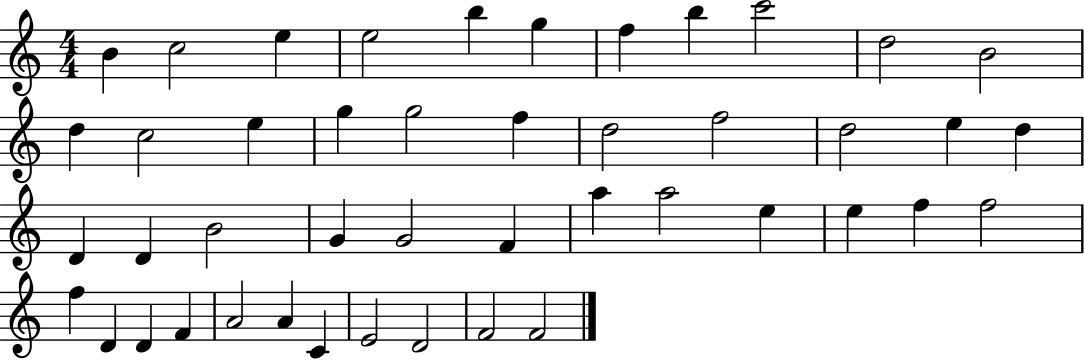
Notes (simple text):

B4/q C5/h E5/q E5/h B5/q G5/q F5/q B5/q C6/h D5/h B4/h D5/q C5/h E5/q G5/q G5/h F5/q D5/h F5/h D5/h E5/q D5/q D4/q D4/q B4/h G4/q G4/h F4/q A5/q A5/h E5/q E5/q F5/q F5/h F5/q D4/q D4/q F4/q A4/h A4/q C4/q E4/h D4/h F4/h F4/h